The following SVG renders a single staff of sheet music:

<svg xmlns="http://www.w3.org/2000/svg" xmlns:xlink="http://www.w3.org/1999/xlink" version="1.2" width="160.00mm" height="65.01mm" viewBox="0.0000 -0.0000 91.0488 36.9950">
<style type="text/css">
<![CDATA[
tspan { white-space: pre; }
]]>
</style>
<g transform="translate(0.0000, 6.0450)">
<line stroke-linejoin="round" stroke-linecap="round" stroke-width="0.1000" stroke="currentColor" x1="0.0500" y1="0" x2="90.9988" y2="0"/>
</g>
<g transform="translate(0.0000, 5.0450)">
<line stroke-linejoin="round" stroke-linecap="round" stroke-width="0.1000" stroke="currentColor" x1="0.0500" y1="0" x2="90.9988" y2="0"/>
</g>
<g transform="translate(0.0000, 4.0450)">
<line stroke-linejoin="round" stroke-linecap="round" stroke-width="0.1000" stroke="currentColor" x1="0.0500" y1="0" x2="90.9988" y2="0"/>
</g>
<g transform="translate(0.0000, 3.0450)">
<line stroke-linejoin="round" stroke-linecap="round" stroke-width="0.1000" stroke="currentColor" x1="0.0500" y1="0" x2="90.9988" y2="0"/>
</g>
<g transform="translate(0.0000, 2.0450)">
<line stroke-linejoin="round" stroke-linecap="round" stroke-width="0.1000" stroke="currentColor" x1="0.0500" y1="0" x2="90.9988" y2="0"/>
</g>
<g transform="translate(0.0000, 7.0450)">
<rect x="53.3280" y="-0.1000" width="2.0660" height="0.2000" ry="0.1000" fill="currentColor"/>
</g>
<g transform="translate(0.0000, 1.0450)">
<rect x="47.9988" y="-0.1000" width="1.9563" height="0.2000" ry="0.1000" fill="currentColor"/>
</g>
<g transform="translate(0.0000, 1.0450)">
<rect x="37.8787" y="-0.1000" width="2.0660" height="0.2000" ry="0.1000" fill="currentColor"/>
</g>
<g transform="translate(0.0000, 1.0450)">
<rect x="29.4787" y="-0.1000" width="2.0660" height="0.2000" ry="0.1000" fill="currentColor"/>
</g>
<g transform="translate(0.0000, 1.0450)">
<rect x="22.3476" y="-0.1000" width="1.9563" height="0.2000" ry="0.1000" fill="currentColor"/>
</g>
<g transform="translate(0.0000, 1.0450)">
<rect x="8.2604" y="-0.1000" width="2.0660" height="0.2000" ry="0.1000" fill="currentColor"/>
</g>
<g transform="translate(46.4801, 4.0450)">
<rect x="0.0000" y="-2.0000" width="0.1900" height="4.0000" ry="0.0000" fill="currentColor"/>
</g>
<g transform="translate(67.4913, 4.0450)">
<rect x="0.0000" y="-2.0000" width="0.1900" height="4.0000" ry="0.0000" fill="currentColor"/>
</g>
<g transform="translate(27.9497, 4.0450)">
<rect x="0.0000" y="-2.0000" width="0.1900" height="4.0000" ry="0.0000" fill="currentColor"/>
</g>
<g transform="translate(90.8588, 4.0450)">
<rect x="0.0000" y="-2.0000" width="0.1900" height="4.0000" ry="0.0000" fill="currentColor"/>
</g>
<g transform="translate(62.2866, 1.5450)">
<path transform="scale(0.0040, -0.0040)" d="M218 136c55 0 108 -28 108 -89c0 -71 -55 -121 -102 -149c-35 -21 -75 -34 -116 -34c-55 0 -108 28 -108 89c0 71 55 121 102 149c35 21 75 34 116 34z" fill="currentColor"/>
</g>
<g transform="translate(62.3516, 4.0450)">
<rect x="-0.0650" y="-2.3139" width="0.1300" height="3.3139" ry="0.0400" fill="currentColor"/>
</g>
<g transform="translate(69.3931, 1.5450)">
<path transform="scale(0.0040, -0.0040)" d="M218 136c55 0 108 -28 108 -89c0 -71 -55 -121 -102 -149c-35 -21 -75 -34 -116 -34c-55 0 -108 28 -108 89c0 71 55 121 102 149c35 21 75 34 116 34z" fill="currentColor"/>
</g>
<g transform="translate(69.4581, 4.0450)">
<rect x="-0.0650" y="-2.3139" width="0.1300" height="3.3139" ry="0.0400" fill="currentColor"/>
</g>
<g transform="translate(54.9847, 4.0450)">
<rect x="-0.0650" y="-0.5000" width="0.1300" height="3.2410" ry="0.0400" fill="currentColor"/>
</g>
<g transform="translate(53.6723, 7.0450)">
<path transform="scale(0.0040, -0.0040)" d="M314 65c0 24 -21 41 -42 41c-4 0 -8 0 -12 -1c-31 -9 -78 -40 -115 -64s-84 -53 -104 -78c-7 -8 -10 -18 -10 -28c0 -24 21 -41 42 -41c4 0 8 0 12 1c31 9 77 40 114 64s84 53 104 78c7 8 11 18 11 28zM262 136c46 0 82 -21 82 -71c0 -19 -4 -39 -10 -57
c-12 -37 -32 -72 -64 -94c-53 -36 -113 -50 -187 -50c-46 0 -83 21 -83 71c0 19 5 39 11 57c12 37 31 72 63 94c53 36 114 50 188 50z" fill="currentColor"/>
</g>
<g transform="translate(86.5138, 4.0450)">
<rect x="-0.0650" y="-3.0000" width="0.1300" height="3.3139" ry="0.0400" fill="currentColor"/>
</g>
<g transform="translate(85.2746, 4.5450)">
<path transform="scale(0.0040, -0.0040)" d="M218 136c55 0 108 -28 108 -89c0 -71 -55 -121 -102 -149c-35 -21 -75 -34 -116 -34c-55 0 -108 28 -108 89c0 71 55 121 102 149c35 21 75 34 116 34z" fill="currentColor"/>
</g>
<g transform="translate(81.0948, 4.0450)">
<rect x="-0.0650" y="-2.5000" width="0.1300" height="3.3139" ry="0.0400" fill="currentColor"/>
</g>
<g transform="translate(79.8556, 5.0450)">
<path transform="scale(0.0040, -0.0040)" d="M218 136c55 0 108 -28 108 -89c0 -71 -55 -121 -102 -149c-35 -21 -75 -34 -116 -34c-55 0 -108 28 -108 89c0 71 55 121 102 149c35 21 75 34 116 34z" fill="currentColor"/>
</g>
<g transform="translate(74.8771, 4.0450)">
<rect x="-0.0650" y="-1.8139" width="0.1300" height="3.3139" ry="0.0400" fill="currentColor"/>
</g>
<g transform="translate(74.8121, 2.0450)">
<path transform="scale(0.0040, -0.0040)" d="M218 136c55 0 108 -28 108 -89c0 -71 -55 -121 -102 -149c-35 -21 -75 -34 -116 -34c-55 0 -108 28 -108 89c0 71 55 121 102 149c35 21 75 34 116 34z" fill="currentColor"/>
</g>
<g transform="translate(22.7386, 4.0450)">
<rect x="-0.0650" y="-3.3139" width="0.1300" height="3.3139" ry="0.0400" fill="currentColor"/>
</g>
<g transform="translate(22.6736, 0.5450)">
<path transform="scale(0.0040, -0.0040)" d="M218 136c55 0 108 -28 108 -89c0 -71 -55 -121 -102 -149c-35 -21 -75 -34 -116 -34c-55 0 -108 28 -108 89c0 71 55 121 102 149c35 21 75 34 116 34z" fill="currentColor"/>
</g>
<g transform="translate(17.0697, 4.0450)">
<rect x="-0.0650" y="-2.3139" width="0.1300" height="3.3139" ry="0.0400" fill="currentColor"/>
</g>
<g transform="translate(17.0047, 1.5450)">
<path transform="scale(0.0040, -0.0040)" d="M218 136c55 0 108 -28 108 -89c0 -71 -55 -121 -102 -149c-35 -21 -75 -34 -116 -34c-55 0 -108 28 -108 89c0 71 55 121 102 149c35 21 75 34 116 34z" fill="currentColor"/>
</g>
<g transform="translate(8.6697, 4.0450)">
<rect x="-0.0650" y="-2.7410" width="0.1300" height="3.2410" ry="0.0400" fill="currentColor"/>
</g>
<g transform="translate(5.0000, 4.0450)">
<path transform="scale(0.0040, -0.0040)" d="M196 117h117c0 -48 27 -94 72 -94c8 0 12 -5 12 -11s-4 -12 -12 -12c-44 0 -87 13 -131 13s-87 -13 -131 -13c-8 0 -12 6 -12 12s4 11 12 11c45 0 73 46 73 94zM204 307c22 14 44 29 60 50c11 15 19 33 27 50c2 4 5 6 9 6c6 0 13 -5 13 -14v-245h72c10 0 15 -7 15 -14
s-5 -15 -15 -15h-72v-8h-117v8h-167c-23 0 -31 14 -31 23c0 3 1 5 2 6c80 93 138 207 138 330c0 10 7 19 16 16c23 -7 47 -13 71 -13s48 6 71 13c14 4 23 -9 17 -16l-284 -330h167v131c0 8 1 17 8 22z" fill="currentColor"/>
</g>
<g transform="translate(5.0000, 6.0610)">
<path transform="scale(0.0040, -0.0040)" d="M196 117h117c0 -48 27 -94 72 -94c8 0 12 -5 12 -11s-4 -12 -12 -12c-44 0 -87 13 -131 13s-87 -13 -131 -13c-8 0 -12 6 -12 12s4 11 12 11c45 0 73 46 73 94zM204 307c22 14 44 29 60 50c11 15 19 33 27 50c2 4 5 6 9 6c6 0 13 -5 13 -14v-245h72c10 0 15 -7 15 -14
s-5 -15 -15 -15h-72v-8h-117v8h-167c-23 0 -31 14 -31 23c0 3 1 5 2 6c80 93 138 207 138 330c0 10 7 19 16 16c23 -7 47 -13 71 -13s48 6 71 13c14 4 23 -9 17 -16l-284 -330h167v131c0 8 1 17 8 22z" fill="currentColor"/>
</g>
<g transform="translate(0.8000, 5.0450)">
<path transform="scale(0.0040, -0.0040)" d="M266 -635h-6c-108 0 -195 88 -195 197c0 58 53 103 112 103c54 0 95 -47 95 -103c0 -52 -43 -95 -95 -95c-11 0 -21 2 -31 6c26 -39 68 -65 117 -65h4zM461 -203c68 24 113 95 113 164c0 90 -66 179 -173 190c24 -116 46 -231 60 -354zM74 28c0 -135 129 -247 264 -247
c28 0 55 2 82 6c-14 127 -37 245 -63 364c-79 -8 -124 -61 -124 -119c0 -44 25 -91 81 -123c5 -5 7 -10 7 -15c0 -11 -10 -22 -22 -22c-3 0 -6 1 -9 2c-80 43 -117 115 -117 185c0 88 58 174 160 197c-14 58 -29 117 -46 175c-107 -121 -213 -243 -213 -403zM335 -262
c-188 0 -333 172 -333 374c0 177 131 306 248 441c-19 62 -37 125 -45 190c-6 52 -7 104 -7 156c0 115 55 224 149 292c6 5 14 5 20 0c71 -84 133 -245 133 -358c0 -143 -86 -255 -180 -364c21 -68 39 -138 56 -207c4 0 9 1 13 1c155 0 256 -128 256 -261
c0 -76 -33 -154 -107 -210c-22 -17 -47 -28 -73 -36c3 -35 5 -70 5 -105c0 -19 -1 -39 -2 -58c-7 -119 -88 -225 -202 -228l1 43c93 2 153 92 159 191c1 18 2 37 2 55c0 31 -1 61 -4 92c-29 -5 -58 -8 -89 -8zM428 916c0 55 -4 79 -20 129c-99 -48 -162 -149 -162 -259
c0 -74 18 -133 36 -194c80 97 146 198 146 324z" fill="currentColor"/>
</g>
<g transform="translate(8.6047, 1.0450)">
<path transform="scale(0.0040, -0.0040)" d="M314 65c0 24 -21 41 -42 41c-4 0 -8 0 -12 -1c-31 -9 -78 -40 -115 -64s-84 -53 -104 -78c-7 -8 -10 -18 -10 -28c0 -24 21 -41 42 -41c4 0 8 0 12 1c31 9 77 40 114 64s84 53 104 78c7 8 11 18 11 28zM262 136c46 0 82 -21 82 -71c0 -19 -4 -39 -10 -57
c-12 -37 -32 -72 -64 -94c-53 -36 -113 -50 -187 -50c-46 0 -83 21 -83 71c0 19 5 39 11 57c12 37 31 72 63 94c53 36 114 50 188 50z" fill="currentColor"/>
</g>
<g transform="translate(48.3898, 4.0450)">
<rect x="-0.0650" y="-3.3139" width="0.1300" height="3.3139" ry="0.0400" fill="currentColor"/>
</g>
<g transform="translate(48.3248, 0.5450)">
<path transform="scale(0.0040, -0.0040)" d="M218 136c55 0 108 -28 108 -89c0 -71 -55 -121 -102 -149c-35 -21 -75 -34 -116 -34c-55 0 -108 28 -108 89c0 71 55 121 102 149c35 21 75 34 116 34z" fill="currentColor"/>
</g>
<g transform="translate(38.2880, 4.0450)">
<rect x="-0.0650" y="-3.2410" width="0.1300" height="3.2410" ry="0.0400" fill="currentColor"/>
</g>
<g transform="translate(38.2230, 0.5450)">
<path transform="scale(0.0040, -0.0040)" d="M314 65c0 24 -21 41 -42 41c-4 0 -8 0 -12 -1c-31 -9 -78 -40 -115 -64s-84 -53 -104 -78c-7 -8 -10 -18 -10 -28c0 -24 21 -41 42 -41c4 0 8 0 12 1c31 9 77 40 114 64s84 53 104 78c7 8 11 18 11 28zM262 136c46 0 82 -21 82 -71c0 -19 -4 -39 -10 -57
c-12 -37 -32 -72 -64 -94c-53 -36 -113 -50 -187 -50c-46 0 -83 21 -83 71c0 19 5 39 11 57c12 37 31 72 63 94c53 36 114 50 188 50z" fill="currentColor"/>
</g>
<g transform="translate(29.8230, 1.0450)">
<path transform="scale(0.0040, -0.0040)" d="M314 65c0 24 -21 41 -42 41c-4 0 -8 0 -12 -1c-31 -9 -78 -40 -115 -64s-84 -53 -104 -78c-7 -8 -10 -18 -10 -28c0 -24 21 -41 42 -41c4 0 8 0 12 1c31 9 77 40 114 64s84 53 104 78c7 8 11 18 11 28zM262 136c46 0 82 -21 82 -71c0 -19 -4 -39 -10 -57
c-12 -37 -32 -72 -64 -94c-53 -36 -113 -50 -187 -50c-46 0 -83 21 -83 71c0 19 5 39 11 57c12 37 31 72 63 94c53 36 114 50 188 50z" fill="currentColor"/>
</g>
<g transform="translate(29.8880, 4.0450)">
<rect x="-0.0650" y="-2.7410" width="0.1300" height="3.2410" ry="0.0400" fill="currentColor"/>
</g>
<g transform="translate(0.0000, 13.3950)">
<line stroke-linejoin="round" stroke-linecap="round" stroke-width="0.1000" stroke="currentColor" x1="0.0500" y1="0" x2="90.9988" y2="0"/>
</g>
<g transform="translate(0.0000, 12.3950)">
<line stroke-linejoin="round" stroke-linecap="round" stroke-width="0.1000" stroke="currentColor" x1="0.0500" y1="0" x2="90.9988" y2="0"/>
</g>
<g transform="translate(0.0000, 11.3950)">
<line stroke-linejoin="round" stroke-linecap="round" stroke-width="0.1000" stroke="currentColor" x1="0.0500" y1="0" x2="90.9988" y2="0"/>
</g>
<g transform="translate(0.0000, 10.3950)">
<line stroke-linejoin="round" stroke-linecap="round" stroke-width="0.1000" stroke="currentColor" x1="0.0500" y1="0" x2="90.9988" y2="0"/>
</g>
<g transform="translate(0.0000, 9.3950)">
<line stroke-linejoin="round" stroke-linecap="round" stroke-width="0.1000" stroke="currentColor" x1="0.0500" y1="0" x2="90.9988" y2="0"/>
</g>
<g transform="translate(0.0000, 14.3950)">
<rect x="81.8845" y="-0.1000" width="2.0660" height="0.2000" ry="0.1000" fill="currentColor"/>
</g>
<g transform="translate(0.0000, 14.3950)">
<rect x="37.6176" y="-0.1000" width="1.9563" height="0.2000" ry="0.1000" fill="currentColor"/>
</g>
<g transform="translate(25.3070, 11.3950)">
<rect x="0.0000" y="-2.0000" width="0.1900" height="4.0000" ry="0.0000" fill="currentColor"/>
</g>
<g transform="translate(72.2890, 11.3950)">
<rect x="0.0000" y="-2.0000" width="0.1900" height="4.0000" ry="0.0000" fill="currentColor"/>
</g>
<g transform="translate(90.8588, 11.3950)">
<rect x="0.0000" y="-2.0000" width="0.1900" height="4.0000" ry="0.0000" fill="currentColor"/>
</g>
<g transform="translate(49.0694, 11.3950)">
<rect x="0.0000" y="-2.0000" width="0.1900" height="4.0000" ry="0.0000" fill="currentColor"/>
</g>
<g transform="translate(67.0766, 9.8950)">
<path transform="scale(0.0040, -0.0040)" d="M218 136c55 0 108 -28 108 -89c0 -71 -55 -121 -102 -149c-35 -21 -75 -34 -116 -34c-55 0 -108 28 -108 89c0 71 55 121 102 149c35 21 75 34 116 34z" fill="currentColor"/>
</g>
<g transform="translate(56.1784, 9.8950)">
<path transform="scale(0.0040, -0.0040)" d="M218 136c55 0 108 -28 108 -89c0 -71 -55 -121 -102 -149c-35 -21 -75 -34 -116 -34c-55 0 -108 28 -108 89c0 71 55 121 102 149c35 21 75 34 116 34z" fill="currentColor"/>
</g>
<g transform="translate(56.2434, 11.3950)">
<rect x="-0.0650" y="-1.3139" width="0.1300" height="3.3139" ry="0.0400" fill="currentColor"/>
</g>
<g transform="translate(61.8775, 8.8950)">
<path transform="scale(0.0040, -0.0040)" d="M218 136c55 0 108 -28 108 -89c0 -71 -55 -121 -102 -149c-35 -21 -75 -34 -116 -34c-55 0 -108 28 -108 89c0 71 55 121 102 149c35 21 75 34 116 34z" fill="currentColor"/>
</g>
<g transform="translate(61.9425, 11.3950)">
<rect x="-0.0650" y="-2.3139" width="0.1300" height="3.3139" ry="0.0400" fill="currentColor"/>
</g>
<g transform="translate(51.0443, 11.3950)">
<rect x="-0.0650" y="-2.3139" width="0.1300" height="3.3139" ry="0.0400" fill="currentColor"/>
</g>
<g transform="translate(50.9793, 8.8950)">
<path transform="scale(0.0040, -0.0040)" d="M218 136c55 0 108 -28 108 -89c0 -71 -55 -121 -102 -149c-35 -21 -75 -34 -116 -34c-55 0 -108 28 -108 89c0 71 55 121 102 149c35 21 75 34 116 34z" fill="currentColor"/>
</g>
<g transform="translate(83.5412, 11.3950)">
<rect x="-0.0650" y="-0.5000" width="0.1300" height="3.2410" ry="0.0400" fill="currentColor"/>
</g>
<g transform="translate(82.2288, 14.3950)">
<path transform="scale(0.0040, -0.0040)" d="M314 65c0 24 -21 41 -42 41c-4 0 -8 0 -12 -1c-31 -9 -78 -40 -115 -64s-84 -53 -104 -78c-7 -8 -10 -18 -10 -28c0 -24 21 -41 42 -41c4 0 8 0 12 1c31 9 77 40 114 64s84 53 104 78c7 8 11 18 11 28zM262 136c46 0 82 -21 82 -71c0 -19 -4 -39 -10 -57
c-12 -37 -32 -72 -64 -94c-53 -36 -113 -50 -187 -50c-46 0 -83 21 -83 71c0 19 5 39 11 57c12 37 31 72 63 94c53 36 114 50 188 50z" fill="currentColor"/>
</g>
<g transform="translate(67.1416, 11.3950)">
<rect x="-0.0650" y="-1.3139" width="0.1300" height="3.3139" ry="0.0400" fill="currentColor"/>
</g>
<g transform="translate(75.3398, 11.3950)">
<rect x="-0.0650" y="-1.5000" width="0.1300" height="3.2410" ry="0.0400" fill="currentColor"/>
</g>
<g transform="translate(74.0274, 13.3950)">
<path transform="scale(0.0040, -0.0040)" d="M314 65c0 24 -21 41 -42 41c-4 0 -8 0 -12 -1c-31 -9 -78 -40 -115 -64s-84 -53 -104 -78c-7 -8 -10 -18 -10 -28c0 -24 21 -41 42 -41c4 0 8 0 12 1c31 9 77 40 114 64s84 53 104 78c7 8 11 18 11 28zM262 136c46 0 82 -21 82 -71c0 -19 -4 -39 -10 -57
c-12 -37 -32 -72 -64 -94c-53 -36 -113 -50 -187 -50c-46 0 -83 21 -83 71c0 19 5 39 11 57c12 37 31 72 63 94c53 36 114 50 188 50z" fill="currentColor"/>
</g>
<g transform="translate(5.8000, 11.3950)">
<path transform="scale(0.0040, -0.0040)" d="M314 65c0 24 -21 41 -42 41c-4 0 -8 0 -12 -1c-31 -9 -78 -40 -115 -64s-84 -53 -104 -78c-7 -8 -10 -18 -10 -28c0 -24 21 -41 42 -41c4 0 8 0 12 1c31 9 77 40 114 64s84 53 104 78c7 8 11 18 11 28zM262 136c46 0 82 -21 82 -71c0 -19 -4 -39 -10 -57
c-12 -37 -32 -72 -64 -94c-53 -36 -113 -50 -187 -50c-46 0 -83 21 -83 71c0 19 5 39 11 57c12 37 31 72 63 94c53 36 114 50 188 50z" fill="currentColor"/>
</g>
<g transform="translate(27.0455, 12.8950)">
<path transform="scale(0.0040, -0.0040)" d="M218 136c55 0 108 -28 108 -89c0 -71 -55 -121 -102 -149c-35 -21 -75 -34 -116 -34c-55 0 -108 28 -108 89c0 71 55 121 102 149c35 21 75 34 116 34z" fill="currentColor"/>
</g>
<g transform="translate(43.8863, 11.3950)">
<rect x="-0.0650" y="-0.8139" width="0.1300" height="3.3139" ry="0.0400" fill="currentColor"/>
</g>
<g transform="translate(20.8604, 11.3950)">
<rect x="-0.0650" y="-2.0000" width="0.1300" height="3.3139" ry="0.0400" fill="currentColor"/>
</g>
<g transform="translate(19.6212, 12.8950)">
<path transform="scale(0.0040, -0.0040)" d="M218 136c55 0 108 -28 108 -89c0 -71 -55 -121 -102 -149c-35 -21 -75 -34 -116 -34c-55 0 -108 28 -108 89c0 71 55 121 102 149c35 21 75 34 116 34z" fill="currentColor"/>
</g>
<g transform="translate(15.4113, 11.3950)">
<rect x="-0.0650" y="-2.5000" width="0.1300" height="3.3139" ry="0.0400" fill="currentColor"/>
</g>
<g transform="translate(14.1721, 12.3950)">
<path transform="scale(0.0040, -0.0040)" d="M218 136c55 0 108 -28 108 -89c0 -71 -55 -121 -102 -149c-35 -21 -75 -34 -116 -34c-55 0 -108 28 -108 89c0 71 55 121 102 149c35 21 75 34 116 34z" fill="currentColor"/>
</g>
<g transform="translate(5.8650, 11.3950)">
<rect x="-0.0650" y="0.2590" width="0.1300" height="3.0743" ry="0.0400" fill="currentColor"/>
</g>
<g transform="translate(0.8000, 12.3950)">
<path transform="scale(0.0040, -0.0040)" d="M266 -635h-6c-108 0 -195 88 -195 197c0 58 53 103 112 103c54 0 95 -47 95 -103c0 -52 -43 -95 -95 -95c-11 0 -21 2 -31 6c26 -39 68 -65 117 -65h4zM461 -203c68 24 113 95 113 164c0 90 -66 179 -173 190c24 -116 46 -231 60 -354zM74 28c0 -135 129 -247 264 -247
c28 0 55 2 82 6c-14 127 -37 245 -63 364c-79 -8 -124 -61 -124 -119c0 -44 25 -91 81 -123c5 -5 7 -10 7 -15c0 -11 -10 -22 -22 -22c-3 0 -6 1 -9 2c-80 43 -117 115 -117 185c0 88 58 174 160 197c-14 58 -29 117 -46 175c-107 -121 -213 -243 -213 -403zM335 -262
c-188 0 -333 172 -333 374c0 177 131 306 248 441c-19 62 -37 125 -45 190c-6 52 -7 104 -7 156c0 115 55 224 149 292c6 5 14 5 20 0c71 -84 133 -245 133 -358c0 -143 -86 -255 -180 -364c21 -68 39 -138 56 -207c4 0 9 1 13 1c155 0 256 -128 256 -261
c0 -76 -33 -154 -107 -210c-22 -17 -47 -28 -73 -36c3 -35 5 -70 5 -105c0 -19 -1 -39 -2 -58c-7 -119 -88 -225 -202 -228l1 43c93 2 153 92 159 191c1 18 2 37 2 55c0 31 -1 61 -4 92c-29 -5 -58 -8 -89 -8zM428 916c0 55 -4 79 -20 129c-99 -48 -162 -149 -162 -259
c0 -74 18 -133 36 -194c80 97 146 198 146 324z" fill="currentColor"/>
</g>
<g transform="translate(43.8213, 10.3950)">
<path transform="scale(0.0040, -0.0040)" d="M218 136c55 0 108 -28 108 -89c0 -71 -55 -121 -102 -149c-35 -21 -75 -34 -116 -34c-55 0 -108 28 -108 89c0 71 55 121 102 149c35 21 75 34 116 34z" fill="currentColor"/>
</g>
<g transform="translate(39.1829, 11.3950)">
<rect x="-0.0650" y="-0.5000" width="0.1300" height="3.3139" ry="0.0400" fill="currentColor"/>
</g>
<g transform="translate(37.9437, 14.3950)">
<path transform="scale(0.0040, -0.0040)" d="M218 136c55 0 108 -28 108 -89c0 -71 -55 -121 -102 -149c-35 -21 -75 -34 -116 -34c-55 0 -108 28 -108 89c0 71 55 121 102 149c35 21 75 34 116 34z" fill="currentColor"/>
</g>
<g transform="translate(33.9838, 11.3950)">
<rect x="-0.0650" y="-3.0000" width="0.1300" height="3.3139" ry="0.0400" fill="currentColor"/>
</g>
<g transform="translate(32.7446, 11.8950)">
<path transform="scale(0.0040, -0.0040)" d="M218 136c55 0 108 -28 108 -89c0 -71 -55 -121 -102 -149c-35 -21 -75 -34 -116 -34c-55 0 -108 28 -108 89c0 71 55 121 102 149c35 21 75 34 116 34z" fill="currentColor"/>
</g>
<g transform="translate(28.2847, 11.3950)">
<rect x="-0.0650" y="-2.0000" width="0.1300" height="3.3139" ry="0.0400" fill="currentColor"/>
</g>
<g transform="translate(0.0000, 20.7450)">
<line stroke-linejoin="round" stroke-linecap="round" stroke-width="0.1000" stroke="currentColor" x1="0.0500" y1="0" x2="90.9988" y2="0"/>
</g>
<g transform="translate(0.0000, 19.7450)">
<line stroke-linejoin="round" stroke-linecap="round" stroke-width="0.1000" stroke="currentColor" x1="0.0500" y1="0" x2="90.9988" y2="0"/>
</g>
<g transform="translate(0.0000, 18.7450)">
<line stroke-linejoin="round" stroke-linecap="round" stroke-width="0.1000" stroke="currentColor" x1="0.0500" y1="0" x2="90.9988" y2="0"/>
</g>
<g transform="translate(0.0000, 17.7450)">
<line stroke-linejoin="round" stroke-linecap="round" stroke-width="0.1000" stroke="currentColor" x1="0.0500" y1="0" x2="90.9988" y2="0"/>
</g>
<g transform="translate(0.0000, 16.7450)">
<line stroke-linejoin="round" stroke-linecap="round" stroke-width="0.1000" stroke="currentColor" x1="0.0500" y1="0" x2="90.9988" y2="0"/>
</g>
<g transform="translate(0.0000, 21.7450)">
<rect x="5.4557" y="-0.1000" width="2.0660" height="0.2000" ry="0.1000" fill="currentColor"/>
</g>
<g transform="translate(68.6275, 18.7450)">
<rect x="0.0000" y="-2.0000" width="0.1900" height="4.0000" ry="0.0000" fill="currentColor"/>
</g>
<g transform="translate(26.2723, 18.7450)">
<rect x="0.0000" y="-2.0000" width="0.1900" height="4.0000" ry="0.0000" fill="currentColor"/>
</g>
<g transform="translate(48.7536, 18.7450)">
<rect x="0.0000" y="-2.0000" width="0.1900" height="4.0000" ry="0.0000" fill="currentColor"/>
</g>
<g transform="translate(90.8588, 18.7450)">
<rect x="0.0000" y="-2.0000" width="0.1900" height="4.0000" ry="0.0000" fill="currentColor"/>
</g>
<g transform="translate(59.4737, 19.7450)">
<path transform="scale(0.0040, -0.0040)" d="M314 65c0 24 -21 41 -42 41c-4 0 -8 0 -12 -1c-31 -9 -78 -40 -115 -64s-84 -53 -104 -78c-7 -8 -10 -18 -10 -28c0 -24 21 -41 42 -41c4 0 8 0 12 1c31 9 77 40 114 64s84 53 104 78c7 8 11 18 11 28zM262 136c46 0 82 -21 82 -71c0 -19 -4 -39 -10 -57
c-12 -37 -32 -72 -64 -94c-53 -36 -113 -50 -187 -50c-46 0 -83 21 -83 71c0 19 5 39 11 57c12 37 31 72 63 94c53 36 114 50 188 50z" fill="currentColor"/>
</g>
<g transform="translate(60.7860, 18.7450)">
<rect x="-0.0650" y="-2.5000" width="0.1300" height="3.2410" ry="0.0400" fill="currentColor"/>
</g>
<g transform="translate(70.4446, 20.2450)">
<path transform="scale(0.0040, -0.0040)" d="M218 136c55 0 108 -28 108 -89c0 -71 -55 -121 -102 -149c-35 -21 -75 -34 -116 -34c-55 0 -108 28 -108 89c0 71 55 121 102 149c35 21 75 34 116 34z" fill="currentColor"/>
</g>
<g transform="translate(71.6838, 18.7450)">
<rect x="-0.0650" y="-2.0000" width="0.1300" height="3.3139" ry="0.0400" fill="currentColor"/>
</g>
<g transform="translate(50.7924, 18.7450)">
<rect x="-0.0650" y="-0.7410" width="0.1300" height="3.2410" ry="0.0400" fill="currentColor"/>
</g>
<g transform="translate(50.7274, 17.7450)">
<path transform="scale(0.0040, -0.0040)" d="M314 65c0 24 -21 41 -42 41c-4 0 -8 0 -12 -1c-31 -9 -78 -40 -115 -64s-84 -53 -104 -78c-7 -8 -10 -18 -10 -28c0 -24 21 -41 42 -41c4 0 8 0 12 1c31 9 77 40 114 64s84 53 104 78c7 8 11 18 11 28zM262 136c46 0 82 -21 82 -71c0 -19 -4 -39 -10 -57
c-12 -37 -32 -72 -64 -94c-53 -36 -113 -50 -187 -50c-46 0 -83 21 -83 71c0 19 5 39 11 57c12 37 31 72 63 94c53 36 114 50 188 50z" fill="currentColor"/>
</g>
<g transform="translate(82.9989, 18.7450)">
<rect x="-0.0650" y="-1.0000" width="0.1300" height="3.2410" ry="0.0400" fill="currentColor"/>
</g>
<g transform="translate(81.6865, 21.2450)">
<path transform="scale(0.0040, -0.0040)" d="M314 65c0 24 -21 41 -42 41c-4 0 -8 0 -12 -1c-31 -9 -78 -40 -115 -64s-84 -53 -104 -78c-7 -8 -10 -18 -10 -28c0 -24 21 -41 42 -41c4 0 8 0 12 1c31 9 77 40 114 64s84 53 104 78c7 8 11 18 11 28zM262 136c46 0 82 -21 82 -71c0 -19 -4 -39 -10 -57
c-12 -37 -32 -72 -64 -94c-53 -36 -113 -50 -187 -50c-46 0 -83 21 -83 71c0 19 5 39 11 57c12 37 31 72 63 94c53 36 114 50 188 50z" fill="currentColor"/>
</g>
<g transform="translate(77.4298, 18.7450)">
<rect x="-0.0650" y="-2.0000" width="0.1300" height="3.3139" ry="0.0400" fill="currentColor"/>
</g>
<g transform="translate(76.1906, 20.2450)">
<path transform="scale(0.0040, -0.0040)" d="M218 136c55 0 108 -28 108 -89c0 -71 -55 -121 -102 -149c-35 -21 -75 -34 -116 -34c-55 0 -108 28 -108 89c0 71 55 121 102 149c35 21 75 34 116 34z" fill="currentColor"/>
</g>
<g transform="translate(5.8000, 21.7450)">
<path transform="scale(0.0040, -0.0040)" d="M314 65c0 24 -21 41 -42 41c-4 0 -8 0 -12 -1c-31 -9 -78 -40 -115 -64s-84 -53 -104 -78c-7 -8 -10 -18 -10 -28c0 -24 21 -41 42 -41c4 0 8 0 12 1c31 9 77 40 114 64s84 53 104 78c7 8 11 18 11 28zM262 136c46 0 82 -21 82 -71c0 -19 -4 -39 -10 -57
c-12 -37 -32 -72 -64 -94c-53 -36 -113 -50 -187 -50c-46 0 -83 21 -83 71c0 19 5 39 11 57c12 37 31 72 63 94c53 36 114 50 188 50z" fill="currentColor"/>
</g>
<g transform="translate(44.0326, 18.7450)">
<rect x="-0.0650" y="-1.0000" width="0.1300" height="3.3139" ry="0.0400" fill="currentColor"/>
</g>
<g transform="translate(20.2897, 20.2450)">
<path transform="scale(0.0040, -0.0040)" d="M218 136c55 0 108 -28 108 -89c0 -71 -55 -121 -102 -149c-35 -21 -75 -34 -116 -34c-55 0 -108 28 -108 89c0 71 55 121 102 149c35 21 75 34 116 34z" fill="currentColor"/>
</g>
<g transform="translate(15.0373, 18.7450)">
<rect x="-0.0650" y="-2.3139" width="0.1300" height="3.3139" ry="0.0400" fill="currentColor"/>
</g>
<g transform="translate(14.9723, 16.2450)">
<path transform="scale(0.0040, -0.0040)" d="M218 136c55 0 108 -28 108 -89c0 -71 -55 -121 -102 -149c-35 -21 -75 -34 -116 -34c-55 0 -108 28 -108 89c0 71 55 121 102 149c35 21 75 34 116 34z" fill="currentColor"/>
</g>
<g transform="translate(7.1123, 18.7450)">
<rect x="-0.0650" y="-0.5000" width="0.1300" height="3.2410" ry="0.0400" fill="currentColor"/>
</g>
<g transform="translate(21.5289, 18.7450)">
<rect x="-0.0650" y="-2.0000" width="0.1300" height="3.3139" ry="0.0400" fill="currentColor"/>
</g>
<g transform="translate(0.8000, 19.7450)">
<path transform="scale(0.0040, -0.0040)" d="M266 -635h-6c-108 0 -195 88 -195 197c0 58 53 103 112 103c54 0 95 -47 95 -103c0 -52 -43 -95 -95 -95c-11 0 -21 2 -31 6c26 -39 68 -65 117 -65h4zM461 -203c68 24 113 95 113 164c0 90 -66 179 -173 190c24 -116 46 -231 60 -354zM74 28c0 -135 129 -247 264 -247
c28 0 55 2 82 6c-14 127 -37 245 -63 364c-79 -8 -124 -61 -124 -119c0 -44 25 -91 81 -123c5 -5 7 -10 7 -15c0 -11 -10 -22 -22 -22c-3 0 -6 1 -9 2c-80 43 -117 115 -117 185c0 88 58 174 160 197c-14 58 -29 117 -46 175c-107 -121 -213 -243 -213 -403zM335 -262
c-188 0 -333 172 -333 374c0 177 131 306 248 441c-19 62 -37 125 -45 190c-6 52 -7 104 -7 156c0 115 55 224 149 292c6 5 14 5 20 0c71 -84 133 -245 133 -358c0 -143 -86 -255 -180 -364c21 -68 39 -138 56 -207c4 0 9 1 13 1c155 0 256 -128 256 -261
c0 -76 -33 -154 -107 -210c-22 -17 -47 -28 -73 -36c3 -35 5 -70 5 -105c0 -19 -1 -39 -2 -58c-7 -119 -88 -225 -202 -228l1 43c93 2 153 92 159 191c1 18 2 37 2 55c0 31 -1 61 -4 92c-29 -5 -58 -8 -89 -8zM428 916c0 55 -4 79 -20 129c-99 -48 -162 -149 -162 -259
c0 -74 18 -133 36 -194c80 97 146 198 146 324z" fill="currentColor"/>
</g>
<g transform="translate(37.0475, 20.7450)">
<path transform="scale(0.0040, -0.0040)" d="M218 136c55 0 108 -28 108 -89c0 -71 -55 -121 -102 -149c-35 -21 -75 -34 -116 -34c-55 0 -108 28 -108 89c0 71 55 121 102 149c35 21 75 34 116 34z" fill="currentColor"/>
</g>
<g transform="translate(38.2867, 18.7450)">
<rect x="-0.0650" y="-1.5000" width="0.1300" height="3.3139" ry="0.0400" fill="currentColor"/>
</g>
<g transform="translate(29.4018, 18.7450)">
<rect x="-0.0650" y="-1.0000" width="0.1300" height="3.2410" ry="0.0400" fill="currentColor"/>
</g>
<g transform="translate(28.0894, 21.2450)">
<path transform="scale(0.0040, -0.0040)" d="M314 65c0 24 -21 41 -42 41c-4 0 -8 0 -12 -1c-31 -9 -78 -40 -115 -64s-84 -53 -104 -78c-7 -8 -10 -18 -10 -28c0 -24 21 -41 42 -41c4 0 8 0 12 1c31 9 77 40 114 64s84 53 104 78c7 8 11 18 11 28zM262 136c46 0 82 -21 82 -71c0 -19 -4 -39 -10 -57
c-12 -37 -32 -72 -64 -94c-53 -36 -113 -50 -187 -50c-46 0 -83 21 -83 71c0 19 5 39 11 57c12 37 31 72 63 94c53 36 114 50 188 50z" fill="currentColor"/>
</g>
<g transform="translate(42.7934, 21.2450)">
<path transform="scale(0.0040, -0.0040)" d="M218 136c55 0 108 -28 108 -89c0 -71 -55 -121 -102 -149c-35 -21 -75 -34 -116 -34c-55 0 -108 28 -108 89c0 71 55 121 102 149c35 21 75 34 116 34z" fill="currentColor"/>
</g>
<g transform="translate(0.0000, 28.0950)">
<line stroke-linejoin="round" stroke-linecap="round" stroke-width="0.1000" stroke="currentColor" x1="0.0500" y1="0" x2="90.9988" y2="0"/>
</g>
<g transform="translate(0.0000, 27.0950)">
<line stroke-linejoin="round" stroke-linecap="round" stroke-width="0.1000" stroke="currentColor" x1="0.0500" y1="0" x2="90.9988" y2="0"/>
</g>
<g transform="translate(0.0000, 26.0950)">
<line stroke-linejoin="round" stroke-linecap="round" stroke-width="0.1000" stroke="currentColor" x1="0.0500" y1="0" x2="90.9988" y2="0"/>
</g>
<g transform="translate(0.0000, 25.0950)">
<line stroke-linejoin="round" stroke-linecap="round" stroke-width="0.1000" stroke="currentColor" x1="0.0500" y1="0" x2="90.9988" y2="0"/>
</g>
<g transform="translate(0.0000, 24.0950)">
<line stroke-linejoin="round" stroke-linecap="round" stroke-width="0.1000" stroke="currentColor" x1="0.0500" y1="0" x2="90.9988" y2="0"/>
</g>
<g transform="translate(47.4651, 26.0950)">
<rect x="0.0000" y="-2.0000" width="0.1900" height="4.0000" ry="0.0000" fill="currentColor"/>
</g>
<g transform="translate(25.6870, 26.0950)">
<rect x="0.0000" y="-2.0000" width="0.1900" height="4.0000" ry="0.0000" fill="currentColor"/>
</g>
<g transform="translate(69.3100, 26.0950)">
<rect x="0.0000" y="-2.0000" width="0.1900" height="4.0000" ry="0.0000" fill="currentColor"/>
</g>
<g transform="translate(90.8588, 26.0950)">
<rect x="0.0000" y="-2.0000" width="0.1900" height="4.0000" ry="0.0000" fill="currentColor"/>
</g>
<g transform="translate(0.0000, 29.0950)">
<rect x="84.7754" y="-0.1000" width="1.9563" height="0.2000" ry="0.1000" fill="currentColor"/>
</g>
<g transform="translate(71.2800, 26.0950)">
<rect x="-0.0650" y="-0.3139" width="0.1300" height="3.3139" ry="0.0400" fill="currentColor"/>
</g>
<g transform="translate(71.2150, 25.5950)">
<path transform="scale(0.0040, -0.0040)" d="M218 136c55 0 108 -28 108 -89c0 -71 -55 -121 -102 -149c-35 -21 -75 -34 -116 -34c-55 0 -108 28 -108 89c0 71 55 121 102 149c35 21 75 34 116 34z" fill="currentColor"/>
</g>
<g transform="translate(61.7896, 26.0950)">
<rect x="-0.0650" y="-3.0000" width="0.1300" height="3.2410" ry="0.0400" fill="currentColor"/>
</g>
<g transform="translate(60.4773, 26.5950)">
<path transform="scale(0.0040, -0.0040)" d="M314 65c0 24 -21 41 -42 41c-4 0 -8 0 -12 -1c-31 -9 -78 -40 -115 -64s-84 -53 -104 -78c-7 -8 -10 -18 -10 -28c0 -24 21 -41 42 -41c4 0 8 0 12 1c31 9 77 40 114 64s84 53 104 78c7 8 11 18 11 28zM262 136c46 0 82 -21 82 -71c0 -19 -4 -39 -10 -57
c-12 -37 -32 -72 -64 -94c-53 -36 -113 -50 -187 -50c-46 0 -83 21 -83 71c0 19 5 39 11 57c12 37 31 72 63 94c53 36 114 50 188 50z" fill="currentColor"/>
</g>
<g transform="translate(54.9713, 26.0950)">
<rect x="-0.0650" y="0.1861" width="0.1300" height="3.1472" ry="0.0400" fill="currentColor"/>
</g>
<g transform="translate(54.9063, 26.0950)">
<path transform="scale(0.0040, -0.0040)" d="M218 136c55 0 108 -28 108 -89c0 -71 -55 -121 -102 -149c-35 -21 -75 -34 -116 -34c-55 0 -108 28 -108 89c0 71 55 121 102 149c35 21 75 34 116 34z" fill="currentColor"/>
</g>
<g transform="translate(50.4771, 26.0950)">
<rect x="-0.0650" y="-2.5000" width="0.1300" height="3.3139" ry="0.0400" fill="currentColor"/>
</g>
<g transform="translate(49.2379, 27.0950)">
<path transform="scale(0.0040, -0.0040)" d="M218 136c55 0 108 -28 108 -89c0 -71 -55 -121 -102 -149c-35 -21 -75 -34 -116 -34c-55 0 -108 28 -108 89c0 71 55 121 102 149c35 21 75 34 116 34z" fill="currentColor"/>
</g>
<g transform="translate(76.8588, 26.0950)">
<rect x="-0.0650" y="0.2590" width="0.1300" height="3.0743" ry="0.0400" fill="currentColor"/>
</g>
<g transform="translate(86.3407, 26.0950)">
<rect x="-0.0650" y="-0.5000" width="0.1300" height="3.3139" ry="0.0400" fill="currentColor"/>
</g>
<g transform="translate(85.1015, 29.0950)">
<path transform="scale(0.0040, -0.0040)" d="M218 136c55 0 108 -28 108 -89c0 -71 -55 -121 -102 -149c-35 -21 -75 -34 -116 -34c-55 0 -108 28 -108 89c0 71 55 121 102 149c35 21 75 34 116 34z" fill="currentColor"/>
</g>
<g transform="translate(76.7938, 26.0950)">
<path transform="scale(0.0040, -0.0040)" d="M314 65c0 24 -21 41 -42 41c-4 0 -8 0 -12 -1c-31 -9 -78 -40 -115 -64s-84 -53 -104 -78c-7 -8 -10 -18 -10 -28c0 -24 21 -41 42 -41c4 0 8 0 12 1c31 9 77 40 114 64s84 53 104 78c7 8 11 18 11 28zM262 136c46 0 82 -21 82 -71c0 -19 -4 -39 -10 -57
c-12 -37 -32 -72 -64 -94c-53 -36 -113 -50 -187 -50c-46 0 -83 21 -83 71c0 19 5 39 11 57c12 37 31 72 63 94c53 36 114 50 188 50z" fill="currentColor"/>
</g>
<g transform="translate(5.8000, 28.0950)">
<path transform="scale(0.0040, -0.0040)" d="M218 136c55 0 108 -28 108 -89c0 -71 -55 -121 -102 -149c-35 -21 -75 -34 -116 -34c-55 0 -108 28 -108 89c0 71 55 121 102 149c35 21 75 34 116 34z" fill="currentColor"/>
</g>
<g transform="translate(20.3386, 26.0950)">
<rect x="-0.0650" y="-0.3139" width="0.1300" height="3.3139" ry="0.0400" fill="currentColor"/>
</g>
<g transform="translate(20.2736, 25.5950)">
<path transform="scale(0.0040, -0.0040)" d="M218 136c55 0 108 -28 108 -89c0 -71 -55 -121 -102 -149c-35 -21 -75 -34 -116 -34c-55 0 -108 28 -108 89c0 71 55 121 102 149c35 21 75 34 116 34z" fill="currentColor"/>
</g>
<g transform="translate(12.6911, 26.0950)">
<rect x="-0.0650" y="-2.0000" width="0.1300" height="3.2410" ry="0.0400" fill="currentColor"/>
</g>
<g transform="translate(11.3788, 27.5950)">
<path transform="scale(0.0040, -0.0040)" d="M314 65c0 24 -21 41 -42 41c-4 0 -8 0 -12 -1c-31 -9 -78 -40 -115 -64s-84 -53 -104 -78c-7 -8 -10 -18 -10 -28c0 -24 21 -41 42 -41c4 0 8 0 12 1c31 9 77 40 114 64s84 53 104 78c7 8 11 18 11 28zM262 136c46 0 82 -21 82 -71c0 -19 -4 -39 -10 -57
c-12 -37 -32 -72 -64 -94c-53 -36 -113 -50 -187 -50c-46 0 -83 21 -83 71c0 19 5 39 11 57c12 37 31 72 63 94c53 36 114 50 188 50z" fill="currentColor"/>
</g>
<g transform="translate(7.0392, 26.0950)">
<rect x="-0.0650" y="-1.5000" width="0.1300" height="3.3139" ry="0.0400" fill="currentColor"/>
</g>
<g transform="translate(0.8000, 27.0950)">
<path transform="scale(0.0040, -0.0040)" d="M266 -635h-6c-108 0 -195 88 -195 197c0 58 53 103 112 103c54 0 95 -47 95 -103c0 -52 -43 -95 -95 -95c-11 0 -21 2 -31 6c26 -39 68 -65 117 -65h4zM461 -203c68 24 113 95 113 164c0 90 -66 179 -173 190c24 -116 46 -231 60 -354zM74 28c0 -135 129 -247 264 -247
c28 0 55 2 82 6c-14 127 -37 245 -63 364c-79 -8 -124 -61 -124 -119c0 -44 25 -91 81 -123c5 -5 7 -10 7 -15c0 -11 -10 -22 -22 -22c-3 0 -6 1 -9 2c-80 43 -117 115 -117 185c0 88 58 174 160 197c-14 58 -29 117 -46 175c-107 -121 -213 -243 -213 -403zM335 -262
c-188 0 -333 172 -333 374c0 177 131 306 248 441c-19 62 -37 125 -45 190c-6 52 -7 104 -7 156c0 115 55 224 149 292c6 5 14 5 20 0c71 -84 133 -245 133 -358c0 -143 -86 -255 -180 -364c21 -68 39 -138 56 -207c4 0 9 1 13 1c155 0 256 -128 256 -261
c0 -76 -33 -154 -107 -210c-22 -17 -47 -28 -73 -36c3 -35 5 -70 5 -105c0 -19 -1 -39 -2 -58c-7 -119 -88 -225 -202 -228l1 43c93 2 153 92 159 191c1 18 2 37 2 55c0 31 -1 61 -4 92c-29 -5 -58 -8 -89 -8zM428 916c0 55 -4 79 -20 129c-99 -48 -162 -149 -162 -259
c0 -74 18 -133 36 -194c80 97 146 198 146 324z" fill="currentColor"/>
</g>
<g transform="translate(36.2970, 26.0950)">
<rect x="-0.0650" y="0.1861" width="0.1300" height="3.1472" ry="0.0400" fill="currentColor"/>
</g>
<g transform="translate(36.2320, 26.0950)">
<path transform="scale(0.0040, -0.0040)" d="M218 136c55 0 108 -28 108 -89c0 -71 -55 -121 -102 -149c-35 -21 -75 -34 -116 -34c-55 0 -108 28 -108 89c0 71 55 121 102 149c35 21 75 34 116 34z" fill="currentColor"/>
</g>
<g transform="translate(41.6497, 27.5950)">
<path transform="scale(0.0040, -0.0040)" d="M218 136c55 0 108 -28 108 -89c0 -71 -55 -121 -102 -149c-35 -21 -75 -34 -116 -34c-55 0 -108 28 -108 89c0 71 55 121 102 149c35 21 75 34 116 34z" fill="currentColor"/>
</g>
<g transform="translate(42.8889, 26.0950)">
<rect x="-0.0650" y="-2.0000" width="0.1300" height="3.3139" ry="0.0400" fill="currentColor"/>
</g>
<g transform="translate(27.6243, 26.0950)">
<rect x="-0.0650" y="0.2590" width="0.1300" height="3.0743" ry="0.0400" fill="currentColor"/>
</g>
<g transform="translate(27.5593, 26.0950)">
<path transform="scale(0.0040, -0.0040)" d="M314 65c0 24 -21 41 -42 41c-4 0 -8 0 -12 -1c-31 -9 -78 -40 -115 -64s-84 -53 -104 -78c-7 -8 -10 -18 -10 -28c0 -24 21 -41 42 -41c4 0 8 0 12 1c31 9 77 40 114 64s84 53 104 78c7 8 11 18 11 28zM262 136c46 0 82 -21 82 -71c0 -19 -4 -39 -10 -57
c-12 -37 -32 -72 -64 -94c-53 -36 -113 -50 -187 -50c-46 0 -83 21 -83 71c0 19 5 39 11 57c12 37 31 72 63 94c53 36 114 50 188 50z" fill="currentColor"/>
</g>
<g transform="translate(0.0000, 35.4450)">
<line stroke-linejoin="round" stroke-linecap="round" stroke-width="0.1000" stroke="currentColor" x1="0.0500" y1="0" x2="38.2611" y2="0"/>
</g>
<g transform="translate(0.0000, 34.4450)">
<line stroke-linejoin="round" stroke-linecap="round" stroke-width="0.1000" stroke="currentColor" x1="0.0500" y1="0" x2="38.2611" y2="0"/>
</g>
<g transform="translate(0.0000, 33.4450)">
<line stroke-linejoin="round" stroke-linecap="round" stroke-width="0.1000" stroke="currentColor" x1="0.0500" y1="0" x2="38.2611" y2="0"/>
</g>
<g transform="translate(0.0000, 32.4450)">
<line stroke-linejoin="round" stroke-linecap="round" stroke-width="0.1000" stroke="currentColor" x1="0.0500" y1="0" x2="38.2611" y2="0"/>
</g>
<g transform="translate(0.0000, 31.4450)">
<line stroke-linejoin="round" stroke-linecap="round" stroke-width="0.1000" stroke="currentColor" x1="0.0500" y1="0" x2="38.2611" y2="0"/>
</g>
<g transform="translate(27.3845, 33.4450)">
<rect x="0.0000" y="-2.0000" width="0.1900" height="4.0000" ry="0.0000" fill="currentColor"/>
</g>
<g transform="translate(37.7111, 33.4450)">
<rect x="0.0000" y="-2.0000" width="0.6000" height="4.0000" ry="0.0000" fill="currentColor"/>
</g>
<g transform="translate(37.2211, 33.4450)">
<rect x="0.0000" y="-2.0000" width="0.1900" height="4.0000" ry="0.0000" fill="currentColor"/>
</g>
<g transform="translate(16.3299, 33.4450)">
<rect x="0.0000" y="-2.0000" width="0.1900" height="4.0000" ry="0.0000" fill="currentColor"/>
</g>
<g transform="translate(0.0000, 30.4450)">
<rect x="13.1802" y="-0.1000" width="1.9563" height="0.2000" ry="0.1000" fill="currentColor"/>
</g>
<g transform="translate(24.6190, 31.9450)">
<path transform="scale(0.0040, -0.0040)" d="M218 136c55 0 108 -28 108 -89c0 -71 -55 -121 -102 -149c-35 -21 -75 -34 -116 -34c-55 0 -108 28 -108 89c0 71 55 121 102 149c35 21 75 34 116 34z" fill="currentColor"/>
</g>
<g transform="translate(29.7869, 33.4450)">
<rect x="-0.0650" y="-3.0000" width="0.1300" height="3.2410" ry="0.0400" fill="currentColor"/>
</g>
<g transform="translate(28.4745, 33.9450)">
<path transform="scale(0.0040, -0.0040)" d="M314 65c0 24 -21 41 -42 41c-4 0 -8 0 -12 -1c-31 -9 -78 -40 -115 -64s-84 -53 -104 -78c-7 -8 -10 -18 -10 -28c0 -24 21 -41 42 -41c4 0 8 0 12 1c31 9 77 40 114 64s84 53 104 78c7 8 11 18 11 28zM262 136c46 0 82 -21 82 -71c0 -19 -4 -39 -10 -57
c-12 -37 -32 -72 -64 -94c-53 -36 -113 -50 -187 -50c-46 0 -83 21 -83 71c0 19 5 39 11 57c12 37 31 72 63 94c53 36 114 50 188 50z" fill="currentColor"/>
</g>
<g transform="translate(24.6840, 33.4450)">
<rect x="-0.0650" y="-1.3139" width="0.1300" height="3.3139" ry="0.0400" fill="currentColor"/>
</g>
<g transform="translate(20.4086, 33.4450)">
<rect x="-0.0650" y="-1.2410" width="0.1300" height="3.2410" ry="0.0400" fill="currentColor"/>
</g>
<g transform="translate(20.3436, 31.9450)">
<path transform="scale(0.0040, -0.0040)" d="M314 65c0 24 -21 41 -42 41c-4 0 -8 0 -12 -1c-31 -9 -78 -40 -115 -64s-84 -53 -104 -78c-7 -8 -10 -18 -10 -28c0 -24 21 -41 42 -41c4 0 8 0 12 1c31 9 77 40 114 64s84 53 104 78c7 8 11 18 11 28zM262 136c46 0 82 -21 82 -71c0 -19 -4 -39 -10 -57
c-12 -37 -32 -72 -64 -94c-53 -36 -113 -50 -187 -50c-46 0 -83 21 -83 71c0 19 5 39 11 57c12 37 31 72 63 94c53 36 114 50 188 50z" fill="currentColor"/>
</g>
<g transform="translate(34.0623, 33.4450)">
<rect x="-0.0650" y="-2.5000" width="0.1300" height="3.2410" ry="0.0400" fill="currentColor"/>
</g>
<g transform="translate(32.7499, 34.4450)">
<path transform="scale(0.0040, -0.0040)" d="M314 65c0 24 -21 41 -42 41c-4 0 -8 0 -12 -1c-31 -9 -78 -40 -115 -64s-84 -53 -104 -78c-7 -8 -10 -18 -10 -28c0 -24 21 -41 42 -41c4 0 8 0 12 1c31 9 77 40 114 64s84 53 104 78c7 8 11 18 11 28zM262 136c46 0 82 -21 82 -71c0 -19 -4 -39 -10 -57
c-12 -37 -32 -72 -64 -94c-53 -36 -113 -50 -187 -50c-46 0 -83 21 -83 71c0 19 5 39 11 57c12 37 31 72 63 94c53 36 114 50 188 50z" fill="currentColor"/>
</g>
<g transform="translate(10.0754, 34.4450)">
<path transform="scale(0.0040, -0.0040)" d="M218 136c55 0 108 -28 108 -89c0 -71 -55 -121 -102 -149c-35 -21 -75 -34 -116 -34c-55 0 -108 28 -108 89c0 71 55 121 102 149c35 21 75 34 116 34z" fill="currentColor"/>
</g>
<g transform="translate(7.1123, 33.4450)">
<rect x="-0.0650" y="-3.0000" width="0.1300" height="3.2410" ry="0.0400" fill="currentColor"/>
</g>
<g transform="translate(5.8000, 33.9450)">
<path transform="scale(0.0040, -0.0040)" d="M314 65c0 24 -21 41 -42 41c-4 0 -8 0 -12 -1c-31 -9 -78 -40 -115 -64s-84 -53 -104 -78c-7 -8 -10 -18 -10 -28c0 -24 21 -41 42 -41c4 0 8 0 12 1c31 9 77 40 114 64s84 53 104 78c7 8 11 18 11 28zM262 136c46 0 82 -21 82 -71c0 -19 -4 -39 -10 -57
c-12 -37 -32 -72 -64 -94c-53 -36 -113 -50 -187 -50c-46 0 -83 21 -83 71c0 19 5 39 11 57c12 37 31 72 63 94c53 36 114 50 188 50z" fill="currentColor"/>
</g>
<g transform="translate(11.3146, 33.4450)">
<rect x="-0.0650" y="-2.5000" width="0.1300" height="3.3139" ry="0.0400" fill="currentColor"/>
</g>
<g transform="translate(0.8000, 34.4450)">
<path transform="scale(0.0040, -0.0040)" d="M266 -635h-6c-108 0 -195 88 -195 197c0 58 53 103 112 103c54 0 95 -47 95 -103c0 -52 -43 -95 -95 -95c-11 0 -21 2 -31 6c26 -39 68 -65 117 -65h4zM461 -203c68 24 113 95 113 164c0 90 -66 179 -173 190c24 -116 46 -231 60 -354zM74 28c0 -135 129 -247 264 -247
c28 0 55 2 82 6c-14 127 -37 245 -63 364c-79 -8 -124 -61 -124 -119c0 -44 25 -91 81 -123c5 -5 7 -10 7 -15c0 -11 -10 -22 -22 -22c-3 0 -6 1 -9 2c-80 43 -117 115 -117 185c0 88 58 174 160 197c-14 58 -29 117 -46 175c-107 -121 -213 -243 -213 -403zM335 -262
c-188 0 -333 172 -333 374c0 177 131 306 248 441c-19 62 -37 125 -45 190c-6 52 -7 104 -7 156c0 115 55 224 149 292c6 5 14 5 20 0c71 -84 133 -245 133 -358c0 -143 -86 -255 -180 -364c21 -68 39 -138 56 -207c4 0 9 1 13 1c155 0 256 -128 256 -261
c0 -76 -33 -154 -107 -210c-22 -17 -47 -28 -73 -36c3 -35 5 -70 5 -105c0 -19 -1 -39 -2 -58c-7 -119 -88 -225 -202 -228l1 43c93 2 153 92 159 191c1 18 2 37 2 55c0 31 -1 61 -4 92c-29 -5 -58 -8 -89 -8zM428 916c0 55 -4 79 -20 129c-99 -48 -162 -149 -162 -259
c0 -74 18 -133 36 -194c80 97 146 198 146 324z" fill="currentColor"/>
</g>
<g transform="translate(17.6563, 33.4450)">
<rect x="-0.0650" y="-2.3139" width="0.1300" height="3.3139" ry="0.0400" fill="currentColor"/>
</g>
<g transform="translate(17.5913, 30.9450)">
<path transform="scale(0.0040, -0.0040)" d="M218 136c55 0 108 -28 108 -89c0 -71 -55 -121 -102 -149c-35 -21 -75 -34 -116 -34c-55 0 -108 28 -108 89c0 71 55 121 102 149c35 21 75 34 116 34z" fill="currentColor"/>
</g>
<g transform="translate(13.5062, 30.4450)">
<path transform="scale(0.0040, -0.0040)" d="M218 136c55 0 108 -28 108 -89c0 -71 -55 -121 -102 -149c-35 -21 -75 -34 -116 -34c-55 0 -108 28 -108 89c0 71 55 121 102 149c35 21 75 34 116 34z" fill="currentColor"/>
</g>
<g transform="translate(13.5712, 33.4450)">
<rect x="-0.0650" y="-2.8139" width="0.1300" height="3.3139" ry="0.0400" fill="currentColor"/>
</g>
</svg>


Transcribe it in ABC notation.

X:1
T:
M:4/4
L:1/8
K:C
a4 g2 b2 | a4 b4 | b2 C4 g2 | g2 f2 G2 A2 |
B4 G2 F2 | F2 A2 C2 d2 | g2 e2 g2 e2 | E4 C4 |
C4 g2 F2 | D4 E2 D2 | d4 G4 | F2 F2 D4 |
E2 F4 c2 | B4 B2 F2 | G2 B2 A4 | c2 B4 C2 |
A4 G2 a2 | g2 e4 e2 | A4 G4 |]